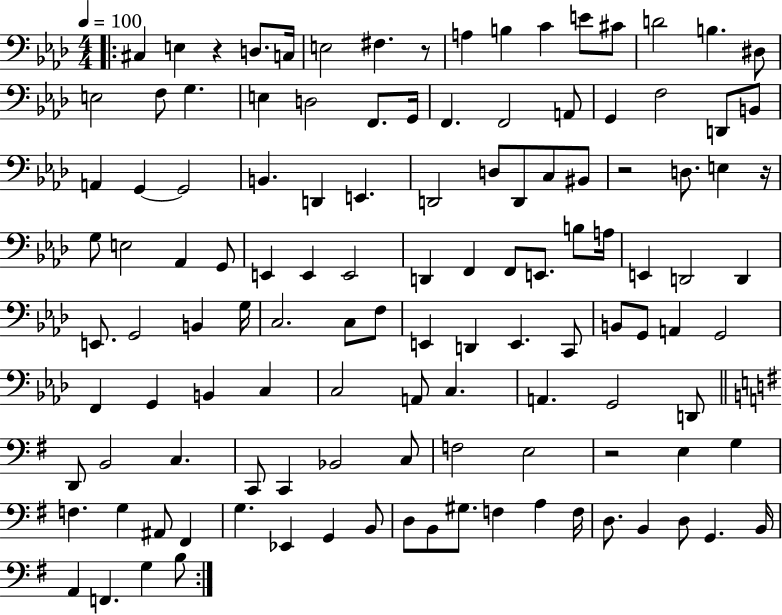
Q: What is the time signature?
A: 4/4